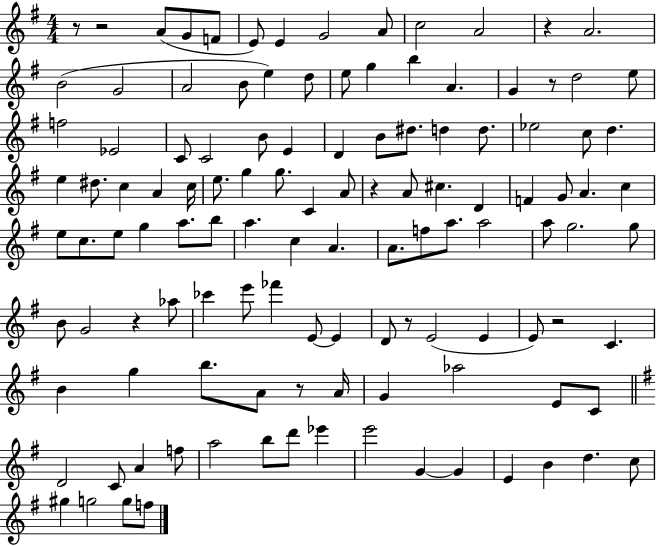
{
  \clef treble
  \numericTimeSignature
  \time 4/4
  \key g \major
  r8 r2 a'8( g'8 f'8 | e'8) e'4 g'2 a'8 | c''2 a'2 | r4 a'2. | \break b'2( g'2 | a'2 b'8 e''4) d''8 | e''8 g''4 b''4 a'4. | g'4 r8 d''2 e''8 | \break f''2 ees'2 | c'8 c'2 b'8 e'4 | d'4 b'8 dis''8. d''4 d''8. | ees''2 c''8 d''4. | \break e''4 dis''8. c''4 a'4 c''16 | e''8. g''4 g''8. c'4 a'8 | r4 a'8 cis''4. d'4 | f'4 g'8 a'4. c''4 | \break e''8 c''8. e''8 g''4 a''8. b''8 | a''4. c''4 a'4. | a'8. f''8 a''8. a''2 | a''8 g''2. g''8 | \break b'8 g'2 r4 aes''8 | ces'''4 e'''8 fes'''4 e'8~ e'4 | d'8 r8 e'2( e'4 | e'8) r2 c'4. | \break b'4 g''4 b''8. a'8 r8 a'16 | g'4 aes''2 e'8 c'8 | \bar "||" \break \key g \major d'2 c'8 a'4 f''8 | a''2 b''8 d'''8 ees'''4 | e'''2 g'4~ g'4 | e'4 b'4 d''4. c''8 | \break gis''4 g''2 g''8 f''8 | \bar "|."
}